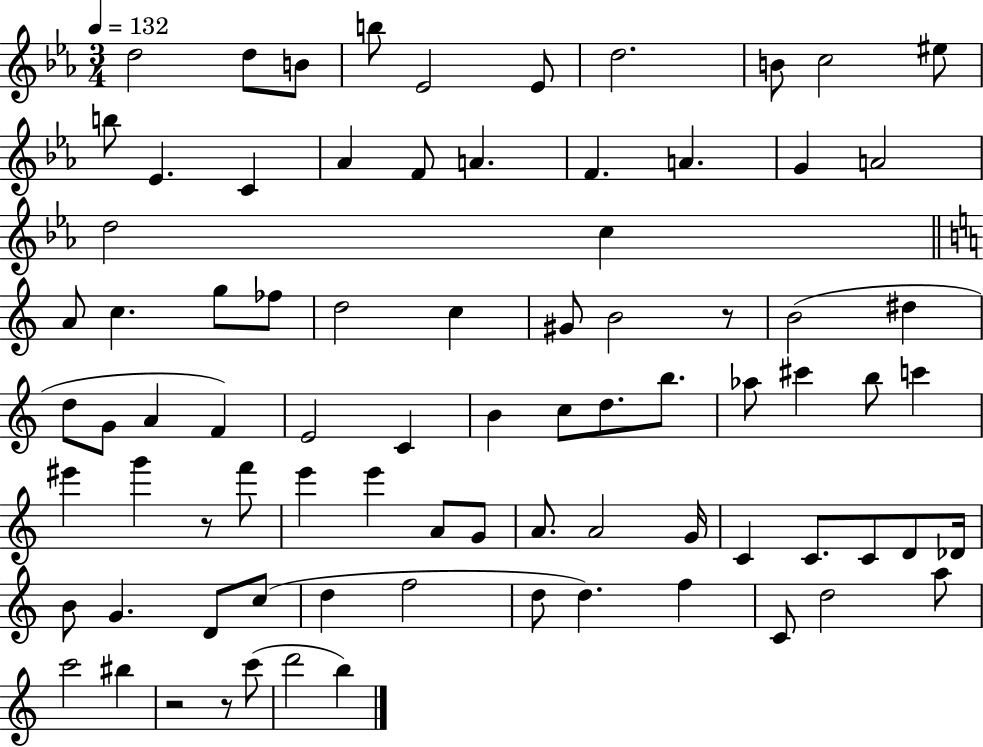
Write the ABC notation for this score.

X:1
T:
M:3/4
L:1/8
Q:1/4=132
K:Eb
d4 d =B | =b E4 E | d6 | =B c4 ^e |
=b E3 C2 | A2 F =A3 | F3 =A3 | G2 =A4 |
d4 c2 ||
K:Am
A c3 g _f | d4 c2 | ^G B4 z | (B4 ^d2 |
d G A2 F2) | E4 C2 | B2 c d3/2 b3/2 | _a ^c'2 b =c'2 |
^e'2 g'2 z f' | e'2 e'2 A G | A3/2 A4 G/2 | C2 C3/2 C D _D/2 |
B G3 D (c | d2 f4 | d d3) f2 | C d4 a |
c'4 ^b2 | z4 z (c' | d'4 b2) |]